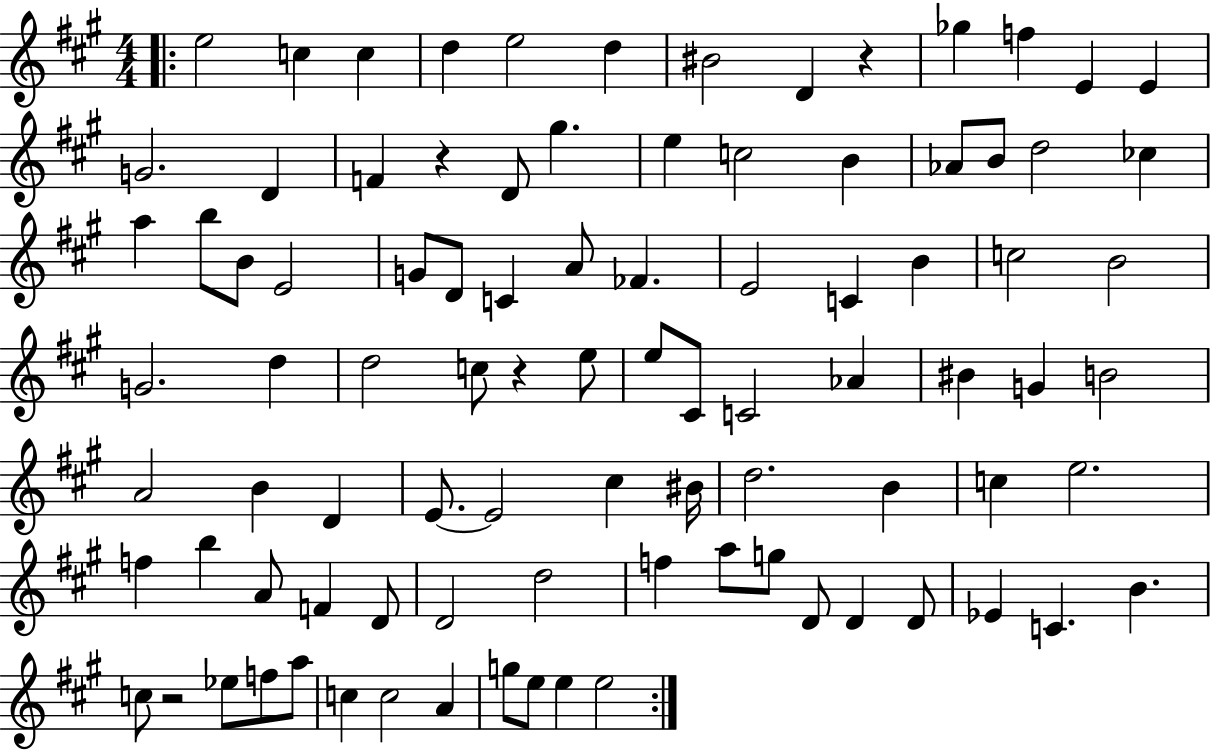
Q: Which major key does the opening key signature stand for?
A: A major